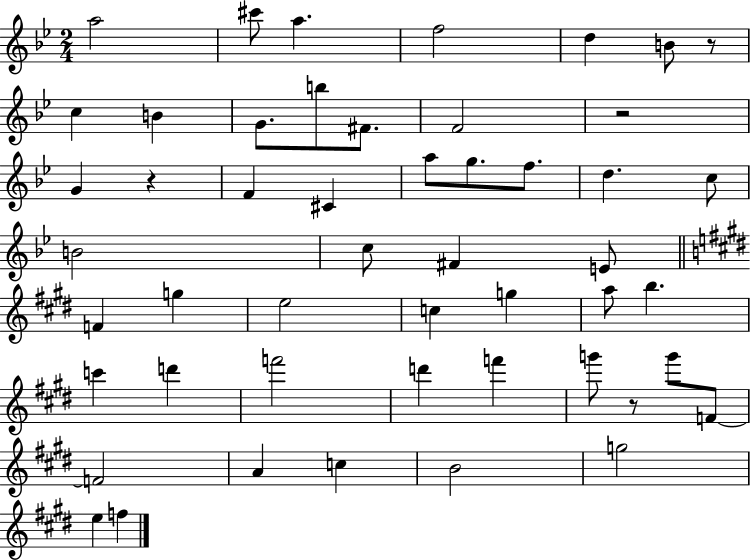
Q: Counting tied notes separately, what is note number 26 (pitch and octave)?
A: G5